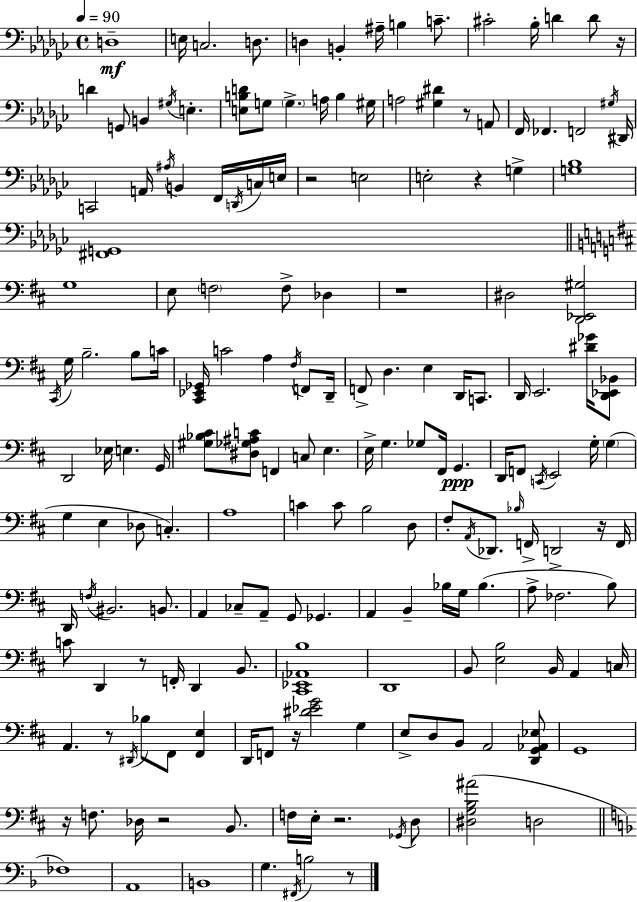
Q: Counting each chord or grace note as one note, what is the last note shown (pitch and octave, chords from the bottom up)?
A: B3